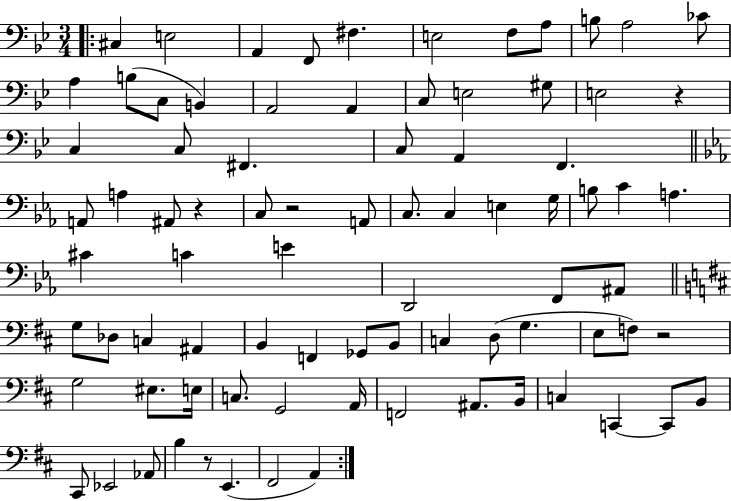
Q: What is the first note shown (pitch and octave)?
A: C#3